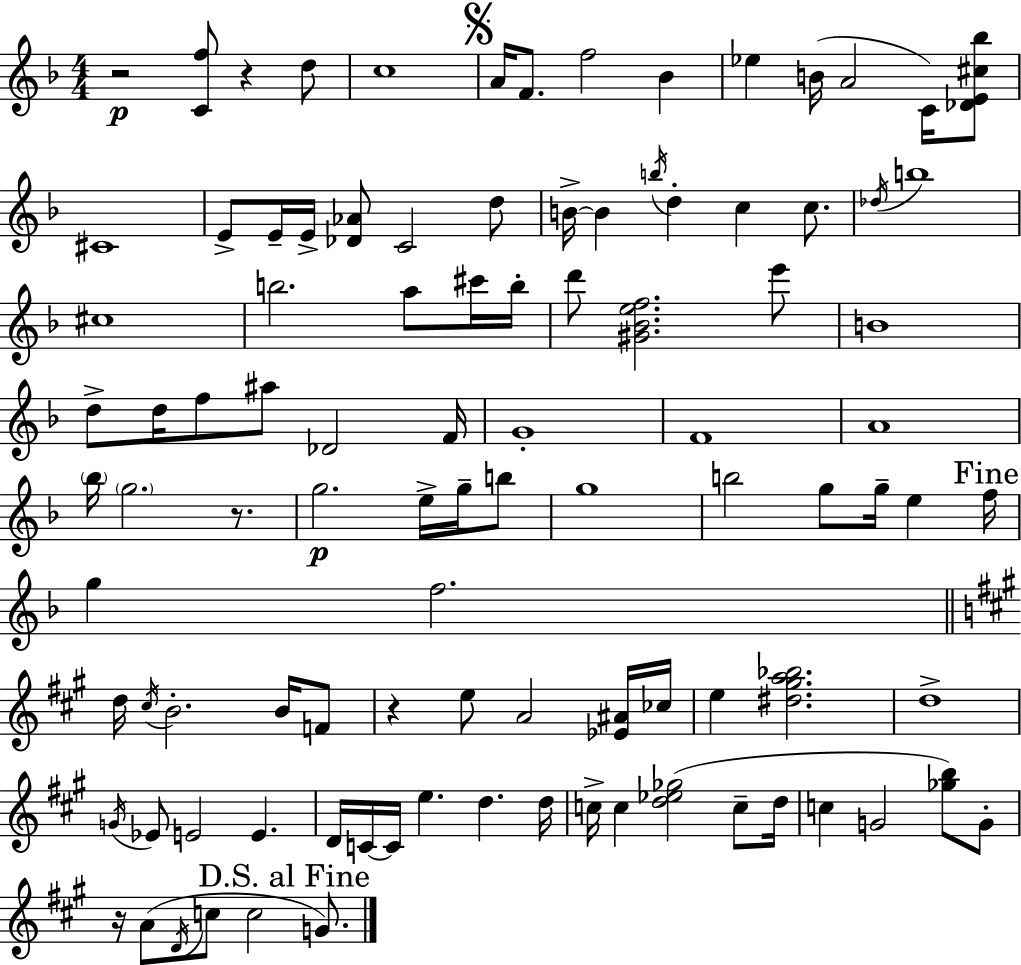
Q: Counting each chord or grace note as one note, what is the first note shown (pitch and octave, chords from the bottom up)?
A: [C4,F5]